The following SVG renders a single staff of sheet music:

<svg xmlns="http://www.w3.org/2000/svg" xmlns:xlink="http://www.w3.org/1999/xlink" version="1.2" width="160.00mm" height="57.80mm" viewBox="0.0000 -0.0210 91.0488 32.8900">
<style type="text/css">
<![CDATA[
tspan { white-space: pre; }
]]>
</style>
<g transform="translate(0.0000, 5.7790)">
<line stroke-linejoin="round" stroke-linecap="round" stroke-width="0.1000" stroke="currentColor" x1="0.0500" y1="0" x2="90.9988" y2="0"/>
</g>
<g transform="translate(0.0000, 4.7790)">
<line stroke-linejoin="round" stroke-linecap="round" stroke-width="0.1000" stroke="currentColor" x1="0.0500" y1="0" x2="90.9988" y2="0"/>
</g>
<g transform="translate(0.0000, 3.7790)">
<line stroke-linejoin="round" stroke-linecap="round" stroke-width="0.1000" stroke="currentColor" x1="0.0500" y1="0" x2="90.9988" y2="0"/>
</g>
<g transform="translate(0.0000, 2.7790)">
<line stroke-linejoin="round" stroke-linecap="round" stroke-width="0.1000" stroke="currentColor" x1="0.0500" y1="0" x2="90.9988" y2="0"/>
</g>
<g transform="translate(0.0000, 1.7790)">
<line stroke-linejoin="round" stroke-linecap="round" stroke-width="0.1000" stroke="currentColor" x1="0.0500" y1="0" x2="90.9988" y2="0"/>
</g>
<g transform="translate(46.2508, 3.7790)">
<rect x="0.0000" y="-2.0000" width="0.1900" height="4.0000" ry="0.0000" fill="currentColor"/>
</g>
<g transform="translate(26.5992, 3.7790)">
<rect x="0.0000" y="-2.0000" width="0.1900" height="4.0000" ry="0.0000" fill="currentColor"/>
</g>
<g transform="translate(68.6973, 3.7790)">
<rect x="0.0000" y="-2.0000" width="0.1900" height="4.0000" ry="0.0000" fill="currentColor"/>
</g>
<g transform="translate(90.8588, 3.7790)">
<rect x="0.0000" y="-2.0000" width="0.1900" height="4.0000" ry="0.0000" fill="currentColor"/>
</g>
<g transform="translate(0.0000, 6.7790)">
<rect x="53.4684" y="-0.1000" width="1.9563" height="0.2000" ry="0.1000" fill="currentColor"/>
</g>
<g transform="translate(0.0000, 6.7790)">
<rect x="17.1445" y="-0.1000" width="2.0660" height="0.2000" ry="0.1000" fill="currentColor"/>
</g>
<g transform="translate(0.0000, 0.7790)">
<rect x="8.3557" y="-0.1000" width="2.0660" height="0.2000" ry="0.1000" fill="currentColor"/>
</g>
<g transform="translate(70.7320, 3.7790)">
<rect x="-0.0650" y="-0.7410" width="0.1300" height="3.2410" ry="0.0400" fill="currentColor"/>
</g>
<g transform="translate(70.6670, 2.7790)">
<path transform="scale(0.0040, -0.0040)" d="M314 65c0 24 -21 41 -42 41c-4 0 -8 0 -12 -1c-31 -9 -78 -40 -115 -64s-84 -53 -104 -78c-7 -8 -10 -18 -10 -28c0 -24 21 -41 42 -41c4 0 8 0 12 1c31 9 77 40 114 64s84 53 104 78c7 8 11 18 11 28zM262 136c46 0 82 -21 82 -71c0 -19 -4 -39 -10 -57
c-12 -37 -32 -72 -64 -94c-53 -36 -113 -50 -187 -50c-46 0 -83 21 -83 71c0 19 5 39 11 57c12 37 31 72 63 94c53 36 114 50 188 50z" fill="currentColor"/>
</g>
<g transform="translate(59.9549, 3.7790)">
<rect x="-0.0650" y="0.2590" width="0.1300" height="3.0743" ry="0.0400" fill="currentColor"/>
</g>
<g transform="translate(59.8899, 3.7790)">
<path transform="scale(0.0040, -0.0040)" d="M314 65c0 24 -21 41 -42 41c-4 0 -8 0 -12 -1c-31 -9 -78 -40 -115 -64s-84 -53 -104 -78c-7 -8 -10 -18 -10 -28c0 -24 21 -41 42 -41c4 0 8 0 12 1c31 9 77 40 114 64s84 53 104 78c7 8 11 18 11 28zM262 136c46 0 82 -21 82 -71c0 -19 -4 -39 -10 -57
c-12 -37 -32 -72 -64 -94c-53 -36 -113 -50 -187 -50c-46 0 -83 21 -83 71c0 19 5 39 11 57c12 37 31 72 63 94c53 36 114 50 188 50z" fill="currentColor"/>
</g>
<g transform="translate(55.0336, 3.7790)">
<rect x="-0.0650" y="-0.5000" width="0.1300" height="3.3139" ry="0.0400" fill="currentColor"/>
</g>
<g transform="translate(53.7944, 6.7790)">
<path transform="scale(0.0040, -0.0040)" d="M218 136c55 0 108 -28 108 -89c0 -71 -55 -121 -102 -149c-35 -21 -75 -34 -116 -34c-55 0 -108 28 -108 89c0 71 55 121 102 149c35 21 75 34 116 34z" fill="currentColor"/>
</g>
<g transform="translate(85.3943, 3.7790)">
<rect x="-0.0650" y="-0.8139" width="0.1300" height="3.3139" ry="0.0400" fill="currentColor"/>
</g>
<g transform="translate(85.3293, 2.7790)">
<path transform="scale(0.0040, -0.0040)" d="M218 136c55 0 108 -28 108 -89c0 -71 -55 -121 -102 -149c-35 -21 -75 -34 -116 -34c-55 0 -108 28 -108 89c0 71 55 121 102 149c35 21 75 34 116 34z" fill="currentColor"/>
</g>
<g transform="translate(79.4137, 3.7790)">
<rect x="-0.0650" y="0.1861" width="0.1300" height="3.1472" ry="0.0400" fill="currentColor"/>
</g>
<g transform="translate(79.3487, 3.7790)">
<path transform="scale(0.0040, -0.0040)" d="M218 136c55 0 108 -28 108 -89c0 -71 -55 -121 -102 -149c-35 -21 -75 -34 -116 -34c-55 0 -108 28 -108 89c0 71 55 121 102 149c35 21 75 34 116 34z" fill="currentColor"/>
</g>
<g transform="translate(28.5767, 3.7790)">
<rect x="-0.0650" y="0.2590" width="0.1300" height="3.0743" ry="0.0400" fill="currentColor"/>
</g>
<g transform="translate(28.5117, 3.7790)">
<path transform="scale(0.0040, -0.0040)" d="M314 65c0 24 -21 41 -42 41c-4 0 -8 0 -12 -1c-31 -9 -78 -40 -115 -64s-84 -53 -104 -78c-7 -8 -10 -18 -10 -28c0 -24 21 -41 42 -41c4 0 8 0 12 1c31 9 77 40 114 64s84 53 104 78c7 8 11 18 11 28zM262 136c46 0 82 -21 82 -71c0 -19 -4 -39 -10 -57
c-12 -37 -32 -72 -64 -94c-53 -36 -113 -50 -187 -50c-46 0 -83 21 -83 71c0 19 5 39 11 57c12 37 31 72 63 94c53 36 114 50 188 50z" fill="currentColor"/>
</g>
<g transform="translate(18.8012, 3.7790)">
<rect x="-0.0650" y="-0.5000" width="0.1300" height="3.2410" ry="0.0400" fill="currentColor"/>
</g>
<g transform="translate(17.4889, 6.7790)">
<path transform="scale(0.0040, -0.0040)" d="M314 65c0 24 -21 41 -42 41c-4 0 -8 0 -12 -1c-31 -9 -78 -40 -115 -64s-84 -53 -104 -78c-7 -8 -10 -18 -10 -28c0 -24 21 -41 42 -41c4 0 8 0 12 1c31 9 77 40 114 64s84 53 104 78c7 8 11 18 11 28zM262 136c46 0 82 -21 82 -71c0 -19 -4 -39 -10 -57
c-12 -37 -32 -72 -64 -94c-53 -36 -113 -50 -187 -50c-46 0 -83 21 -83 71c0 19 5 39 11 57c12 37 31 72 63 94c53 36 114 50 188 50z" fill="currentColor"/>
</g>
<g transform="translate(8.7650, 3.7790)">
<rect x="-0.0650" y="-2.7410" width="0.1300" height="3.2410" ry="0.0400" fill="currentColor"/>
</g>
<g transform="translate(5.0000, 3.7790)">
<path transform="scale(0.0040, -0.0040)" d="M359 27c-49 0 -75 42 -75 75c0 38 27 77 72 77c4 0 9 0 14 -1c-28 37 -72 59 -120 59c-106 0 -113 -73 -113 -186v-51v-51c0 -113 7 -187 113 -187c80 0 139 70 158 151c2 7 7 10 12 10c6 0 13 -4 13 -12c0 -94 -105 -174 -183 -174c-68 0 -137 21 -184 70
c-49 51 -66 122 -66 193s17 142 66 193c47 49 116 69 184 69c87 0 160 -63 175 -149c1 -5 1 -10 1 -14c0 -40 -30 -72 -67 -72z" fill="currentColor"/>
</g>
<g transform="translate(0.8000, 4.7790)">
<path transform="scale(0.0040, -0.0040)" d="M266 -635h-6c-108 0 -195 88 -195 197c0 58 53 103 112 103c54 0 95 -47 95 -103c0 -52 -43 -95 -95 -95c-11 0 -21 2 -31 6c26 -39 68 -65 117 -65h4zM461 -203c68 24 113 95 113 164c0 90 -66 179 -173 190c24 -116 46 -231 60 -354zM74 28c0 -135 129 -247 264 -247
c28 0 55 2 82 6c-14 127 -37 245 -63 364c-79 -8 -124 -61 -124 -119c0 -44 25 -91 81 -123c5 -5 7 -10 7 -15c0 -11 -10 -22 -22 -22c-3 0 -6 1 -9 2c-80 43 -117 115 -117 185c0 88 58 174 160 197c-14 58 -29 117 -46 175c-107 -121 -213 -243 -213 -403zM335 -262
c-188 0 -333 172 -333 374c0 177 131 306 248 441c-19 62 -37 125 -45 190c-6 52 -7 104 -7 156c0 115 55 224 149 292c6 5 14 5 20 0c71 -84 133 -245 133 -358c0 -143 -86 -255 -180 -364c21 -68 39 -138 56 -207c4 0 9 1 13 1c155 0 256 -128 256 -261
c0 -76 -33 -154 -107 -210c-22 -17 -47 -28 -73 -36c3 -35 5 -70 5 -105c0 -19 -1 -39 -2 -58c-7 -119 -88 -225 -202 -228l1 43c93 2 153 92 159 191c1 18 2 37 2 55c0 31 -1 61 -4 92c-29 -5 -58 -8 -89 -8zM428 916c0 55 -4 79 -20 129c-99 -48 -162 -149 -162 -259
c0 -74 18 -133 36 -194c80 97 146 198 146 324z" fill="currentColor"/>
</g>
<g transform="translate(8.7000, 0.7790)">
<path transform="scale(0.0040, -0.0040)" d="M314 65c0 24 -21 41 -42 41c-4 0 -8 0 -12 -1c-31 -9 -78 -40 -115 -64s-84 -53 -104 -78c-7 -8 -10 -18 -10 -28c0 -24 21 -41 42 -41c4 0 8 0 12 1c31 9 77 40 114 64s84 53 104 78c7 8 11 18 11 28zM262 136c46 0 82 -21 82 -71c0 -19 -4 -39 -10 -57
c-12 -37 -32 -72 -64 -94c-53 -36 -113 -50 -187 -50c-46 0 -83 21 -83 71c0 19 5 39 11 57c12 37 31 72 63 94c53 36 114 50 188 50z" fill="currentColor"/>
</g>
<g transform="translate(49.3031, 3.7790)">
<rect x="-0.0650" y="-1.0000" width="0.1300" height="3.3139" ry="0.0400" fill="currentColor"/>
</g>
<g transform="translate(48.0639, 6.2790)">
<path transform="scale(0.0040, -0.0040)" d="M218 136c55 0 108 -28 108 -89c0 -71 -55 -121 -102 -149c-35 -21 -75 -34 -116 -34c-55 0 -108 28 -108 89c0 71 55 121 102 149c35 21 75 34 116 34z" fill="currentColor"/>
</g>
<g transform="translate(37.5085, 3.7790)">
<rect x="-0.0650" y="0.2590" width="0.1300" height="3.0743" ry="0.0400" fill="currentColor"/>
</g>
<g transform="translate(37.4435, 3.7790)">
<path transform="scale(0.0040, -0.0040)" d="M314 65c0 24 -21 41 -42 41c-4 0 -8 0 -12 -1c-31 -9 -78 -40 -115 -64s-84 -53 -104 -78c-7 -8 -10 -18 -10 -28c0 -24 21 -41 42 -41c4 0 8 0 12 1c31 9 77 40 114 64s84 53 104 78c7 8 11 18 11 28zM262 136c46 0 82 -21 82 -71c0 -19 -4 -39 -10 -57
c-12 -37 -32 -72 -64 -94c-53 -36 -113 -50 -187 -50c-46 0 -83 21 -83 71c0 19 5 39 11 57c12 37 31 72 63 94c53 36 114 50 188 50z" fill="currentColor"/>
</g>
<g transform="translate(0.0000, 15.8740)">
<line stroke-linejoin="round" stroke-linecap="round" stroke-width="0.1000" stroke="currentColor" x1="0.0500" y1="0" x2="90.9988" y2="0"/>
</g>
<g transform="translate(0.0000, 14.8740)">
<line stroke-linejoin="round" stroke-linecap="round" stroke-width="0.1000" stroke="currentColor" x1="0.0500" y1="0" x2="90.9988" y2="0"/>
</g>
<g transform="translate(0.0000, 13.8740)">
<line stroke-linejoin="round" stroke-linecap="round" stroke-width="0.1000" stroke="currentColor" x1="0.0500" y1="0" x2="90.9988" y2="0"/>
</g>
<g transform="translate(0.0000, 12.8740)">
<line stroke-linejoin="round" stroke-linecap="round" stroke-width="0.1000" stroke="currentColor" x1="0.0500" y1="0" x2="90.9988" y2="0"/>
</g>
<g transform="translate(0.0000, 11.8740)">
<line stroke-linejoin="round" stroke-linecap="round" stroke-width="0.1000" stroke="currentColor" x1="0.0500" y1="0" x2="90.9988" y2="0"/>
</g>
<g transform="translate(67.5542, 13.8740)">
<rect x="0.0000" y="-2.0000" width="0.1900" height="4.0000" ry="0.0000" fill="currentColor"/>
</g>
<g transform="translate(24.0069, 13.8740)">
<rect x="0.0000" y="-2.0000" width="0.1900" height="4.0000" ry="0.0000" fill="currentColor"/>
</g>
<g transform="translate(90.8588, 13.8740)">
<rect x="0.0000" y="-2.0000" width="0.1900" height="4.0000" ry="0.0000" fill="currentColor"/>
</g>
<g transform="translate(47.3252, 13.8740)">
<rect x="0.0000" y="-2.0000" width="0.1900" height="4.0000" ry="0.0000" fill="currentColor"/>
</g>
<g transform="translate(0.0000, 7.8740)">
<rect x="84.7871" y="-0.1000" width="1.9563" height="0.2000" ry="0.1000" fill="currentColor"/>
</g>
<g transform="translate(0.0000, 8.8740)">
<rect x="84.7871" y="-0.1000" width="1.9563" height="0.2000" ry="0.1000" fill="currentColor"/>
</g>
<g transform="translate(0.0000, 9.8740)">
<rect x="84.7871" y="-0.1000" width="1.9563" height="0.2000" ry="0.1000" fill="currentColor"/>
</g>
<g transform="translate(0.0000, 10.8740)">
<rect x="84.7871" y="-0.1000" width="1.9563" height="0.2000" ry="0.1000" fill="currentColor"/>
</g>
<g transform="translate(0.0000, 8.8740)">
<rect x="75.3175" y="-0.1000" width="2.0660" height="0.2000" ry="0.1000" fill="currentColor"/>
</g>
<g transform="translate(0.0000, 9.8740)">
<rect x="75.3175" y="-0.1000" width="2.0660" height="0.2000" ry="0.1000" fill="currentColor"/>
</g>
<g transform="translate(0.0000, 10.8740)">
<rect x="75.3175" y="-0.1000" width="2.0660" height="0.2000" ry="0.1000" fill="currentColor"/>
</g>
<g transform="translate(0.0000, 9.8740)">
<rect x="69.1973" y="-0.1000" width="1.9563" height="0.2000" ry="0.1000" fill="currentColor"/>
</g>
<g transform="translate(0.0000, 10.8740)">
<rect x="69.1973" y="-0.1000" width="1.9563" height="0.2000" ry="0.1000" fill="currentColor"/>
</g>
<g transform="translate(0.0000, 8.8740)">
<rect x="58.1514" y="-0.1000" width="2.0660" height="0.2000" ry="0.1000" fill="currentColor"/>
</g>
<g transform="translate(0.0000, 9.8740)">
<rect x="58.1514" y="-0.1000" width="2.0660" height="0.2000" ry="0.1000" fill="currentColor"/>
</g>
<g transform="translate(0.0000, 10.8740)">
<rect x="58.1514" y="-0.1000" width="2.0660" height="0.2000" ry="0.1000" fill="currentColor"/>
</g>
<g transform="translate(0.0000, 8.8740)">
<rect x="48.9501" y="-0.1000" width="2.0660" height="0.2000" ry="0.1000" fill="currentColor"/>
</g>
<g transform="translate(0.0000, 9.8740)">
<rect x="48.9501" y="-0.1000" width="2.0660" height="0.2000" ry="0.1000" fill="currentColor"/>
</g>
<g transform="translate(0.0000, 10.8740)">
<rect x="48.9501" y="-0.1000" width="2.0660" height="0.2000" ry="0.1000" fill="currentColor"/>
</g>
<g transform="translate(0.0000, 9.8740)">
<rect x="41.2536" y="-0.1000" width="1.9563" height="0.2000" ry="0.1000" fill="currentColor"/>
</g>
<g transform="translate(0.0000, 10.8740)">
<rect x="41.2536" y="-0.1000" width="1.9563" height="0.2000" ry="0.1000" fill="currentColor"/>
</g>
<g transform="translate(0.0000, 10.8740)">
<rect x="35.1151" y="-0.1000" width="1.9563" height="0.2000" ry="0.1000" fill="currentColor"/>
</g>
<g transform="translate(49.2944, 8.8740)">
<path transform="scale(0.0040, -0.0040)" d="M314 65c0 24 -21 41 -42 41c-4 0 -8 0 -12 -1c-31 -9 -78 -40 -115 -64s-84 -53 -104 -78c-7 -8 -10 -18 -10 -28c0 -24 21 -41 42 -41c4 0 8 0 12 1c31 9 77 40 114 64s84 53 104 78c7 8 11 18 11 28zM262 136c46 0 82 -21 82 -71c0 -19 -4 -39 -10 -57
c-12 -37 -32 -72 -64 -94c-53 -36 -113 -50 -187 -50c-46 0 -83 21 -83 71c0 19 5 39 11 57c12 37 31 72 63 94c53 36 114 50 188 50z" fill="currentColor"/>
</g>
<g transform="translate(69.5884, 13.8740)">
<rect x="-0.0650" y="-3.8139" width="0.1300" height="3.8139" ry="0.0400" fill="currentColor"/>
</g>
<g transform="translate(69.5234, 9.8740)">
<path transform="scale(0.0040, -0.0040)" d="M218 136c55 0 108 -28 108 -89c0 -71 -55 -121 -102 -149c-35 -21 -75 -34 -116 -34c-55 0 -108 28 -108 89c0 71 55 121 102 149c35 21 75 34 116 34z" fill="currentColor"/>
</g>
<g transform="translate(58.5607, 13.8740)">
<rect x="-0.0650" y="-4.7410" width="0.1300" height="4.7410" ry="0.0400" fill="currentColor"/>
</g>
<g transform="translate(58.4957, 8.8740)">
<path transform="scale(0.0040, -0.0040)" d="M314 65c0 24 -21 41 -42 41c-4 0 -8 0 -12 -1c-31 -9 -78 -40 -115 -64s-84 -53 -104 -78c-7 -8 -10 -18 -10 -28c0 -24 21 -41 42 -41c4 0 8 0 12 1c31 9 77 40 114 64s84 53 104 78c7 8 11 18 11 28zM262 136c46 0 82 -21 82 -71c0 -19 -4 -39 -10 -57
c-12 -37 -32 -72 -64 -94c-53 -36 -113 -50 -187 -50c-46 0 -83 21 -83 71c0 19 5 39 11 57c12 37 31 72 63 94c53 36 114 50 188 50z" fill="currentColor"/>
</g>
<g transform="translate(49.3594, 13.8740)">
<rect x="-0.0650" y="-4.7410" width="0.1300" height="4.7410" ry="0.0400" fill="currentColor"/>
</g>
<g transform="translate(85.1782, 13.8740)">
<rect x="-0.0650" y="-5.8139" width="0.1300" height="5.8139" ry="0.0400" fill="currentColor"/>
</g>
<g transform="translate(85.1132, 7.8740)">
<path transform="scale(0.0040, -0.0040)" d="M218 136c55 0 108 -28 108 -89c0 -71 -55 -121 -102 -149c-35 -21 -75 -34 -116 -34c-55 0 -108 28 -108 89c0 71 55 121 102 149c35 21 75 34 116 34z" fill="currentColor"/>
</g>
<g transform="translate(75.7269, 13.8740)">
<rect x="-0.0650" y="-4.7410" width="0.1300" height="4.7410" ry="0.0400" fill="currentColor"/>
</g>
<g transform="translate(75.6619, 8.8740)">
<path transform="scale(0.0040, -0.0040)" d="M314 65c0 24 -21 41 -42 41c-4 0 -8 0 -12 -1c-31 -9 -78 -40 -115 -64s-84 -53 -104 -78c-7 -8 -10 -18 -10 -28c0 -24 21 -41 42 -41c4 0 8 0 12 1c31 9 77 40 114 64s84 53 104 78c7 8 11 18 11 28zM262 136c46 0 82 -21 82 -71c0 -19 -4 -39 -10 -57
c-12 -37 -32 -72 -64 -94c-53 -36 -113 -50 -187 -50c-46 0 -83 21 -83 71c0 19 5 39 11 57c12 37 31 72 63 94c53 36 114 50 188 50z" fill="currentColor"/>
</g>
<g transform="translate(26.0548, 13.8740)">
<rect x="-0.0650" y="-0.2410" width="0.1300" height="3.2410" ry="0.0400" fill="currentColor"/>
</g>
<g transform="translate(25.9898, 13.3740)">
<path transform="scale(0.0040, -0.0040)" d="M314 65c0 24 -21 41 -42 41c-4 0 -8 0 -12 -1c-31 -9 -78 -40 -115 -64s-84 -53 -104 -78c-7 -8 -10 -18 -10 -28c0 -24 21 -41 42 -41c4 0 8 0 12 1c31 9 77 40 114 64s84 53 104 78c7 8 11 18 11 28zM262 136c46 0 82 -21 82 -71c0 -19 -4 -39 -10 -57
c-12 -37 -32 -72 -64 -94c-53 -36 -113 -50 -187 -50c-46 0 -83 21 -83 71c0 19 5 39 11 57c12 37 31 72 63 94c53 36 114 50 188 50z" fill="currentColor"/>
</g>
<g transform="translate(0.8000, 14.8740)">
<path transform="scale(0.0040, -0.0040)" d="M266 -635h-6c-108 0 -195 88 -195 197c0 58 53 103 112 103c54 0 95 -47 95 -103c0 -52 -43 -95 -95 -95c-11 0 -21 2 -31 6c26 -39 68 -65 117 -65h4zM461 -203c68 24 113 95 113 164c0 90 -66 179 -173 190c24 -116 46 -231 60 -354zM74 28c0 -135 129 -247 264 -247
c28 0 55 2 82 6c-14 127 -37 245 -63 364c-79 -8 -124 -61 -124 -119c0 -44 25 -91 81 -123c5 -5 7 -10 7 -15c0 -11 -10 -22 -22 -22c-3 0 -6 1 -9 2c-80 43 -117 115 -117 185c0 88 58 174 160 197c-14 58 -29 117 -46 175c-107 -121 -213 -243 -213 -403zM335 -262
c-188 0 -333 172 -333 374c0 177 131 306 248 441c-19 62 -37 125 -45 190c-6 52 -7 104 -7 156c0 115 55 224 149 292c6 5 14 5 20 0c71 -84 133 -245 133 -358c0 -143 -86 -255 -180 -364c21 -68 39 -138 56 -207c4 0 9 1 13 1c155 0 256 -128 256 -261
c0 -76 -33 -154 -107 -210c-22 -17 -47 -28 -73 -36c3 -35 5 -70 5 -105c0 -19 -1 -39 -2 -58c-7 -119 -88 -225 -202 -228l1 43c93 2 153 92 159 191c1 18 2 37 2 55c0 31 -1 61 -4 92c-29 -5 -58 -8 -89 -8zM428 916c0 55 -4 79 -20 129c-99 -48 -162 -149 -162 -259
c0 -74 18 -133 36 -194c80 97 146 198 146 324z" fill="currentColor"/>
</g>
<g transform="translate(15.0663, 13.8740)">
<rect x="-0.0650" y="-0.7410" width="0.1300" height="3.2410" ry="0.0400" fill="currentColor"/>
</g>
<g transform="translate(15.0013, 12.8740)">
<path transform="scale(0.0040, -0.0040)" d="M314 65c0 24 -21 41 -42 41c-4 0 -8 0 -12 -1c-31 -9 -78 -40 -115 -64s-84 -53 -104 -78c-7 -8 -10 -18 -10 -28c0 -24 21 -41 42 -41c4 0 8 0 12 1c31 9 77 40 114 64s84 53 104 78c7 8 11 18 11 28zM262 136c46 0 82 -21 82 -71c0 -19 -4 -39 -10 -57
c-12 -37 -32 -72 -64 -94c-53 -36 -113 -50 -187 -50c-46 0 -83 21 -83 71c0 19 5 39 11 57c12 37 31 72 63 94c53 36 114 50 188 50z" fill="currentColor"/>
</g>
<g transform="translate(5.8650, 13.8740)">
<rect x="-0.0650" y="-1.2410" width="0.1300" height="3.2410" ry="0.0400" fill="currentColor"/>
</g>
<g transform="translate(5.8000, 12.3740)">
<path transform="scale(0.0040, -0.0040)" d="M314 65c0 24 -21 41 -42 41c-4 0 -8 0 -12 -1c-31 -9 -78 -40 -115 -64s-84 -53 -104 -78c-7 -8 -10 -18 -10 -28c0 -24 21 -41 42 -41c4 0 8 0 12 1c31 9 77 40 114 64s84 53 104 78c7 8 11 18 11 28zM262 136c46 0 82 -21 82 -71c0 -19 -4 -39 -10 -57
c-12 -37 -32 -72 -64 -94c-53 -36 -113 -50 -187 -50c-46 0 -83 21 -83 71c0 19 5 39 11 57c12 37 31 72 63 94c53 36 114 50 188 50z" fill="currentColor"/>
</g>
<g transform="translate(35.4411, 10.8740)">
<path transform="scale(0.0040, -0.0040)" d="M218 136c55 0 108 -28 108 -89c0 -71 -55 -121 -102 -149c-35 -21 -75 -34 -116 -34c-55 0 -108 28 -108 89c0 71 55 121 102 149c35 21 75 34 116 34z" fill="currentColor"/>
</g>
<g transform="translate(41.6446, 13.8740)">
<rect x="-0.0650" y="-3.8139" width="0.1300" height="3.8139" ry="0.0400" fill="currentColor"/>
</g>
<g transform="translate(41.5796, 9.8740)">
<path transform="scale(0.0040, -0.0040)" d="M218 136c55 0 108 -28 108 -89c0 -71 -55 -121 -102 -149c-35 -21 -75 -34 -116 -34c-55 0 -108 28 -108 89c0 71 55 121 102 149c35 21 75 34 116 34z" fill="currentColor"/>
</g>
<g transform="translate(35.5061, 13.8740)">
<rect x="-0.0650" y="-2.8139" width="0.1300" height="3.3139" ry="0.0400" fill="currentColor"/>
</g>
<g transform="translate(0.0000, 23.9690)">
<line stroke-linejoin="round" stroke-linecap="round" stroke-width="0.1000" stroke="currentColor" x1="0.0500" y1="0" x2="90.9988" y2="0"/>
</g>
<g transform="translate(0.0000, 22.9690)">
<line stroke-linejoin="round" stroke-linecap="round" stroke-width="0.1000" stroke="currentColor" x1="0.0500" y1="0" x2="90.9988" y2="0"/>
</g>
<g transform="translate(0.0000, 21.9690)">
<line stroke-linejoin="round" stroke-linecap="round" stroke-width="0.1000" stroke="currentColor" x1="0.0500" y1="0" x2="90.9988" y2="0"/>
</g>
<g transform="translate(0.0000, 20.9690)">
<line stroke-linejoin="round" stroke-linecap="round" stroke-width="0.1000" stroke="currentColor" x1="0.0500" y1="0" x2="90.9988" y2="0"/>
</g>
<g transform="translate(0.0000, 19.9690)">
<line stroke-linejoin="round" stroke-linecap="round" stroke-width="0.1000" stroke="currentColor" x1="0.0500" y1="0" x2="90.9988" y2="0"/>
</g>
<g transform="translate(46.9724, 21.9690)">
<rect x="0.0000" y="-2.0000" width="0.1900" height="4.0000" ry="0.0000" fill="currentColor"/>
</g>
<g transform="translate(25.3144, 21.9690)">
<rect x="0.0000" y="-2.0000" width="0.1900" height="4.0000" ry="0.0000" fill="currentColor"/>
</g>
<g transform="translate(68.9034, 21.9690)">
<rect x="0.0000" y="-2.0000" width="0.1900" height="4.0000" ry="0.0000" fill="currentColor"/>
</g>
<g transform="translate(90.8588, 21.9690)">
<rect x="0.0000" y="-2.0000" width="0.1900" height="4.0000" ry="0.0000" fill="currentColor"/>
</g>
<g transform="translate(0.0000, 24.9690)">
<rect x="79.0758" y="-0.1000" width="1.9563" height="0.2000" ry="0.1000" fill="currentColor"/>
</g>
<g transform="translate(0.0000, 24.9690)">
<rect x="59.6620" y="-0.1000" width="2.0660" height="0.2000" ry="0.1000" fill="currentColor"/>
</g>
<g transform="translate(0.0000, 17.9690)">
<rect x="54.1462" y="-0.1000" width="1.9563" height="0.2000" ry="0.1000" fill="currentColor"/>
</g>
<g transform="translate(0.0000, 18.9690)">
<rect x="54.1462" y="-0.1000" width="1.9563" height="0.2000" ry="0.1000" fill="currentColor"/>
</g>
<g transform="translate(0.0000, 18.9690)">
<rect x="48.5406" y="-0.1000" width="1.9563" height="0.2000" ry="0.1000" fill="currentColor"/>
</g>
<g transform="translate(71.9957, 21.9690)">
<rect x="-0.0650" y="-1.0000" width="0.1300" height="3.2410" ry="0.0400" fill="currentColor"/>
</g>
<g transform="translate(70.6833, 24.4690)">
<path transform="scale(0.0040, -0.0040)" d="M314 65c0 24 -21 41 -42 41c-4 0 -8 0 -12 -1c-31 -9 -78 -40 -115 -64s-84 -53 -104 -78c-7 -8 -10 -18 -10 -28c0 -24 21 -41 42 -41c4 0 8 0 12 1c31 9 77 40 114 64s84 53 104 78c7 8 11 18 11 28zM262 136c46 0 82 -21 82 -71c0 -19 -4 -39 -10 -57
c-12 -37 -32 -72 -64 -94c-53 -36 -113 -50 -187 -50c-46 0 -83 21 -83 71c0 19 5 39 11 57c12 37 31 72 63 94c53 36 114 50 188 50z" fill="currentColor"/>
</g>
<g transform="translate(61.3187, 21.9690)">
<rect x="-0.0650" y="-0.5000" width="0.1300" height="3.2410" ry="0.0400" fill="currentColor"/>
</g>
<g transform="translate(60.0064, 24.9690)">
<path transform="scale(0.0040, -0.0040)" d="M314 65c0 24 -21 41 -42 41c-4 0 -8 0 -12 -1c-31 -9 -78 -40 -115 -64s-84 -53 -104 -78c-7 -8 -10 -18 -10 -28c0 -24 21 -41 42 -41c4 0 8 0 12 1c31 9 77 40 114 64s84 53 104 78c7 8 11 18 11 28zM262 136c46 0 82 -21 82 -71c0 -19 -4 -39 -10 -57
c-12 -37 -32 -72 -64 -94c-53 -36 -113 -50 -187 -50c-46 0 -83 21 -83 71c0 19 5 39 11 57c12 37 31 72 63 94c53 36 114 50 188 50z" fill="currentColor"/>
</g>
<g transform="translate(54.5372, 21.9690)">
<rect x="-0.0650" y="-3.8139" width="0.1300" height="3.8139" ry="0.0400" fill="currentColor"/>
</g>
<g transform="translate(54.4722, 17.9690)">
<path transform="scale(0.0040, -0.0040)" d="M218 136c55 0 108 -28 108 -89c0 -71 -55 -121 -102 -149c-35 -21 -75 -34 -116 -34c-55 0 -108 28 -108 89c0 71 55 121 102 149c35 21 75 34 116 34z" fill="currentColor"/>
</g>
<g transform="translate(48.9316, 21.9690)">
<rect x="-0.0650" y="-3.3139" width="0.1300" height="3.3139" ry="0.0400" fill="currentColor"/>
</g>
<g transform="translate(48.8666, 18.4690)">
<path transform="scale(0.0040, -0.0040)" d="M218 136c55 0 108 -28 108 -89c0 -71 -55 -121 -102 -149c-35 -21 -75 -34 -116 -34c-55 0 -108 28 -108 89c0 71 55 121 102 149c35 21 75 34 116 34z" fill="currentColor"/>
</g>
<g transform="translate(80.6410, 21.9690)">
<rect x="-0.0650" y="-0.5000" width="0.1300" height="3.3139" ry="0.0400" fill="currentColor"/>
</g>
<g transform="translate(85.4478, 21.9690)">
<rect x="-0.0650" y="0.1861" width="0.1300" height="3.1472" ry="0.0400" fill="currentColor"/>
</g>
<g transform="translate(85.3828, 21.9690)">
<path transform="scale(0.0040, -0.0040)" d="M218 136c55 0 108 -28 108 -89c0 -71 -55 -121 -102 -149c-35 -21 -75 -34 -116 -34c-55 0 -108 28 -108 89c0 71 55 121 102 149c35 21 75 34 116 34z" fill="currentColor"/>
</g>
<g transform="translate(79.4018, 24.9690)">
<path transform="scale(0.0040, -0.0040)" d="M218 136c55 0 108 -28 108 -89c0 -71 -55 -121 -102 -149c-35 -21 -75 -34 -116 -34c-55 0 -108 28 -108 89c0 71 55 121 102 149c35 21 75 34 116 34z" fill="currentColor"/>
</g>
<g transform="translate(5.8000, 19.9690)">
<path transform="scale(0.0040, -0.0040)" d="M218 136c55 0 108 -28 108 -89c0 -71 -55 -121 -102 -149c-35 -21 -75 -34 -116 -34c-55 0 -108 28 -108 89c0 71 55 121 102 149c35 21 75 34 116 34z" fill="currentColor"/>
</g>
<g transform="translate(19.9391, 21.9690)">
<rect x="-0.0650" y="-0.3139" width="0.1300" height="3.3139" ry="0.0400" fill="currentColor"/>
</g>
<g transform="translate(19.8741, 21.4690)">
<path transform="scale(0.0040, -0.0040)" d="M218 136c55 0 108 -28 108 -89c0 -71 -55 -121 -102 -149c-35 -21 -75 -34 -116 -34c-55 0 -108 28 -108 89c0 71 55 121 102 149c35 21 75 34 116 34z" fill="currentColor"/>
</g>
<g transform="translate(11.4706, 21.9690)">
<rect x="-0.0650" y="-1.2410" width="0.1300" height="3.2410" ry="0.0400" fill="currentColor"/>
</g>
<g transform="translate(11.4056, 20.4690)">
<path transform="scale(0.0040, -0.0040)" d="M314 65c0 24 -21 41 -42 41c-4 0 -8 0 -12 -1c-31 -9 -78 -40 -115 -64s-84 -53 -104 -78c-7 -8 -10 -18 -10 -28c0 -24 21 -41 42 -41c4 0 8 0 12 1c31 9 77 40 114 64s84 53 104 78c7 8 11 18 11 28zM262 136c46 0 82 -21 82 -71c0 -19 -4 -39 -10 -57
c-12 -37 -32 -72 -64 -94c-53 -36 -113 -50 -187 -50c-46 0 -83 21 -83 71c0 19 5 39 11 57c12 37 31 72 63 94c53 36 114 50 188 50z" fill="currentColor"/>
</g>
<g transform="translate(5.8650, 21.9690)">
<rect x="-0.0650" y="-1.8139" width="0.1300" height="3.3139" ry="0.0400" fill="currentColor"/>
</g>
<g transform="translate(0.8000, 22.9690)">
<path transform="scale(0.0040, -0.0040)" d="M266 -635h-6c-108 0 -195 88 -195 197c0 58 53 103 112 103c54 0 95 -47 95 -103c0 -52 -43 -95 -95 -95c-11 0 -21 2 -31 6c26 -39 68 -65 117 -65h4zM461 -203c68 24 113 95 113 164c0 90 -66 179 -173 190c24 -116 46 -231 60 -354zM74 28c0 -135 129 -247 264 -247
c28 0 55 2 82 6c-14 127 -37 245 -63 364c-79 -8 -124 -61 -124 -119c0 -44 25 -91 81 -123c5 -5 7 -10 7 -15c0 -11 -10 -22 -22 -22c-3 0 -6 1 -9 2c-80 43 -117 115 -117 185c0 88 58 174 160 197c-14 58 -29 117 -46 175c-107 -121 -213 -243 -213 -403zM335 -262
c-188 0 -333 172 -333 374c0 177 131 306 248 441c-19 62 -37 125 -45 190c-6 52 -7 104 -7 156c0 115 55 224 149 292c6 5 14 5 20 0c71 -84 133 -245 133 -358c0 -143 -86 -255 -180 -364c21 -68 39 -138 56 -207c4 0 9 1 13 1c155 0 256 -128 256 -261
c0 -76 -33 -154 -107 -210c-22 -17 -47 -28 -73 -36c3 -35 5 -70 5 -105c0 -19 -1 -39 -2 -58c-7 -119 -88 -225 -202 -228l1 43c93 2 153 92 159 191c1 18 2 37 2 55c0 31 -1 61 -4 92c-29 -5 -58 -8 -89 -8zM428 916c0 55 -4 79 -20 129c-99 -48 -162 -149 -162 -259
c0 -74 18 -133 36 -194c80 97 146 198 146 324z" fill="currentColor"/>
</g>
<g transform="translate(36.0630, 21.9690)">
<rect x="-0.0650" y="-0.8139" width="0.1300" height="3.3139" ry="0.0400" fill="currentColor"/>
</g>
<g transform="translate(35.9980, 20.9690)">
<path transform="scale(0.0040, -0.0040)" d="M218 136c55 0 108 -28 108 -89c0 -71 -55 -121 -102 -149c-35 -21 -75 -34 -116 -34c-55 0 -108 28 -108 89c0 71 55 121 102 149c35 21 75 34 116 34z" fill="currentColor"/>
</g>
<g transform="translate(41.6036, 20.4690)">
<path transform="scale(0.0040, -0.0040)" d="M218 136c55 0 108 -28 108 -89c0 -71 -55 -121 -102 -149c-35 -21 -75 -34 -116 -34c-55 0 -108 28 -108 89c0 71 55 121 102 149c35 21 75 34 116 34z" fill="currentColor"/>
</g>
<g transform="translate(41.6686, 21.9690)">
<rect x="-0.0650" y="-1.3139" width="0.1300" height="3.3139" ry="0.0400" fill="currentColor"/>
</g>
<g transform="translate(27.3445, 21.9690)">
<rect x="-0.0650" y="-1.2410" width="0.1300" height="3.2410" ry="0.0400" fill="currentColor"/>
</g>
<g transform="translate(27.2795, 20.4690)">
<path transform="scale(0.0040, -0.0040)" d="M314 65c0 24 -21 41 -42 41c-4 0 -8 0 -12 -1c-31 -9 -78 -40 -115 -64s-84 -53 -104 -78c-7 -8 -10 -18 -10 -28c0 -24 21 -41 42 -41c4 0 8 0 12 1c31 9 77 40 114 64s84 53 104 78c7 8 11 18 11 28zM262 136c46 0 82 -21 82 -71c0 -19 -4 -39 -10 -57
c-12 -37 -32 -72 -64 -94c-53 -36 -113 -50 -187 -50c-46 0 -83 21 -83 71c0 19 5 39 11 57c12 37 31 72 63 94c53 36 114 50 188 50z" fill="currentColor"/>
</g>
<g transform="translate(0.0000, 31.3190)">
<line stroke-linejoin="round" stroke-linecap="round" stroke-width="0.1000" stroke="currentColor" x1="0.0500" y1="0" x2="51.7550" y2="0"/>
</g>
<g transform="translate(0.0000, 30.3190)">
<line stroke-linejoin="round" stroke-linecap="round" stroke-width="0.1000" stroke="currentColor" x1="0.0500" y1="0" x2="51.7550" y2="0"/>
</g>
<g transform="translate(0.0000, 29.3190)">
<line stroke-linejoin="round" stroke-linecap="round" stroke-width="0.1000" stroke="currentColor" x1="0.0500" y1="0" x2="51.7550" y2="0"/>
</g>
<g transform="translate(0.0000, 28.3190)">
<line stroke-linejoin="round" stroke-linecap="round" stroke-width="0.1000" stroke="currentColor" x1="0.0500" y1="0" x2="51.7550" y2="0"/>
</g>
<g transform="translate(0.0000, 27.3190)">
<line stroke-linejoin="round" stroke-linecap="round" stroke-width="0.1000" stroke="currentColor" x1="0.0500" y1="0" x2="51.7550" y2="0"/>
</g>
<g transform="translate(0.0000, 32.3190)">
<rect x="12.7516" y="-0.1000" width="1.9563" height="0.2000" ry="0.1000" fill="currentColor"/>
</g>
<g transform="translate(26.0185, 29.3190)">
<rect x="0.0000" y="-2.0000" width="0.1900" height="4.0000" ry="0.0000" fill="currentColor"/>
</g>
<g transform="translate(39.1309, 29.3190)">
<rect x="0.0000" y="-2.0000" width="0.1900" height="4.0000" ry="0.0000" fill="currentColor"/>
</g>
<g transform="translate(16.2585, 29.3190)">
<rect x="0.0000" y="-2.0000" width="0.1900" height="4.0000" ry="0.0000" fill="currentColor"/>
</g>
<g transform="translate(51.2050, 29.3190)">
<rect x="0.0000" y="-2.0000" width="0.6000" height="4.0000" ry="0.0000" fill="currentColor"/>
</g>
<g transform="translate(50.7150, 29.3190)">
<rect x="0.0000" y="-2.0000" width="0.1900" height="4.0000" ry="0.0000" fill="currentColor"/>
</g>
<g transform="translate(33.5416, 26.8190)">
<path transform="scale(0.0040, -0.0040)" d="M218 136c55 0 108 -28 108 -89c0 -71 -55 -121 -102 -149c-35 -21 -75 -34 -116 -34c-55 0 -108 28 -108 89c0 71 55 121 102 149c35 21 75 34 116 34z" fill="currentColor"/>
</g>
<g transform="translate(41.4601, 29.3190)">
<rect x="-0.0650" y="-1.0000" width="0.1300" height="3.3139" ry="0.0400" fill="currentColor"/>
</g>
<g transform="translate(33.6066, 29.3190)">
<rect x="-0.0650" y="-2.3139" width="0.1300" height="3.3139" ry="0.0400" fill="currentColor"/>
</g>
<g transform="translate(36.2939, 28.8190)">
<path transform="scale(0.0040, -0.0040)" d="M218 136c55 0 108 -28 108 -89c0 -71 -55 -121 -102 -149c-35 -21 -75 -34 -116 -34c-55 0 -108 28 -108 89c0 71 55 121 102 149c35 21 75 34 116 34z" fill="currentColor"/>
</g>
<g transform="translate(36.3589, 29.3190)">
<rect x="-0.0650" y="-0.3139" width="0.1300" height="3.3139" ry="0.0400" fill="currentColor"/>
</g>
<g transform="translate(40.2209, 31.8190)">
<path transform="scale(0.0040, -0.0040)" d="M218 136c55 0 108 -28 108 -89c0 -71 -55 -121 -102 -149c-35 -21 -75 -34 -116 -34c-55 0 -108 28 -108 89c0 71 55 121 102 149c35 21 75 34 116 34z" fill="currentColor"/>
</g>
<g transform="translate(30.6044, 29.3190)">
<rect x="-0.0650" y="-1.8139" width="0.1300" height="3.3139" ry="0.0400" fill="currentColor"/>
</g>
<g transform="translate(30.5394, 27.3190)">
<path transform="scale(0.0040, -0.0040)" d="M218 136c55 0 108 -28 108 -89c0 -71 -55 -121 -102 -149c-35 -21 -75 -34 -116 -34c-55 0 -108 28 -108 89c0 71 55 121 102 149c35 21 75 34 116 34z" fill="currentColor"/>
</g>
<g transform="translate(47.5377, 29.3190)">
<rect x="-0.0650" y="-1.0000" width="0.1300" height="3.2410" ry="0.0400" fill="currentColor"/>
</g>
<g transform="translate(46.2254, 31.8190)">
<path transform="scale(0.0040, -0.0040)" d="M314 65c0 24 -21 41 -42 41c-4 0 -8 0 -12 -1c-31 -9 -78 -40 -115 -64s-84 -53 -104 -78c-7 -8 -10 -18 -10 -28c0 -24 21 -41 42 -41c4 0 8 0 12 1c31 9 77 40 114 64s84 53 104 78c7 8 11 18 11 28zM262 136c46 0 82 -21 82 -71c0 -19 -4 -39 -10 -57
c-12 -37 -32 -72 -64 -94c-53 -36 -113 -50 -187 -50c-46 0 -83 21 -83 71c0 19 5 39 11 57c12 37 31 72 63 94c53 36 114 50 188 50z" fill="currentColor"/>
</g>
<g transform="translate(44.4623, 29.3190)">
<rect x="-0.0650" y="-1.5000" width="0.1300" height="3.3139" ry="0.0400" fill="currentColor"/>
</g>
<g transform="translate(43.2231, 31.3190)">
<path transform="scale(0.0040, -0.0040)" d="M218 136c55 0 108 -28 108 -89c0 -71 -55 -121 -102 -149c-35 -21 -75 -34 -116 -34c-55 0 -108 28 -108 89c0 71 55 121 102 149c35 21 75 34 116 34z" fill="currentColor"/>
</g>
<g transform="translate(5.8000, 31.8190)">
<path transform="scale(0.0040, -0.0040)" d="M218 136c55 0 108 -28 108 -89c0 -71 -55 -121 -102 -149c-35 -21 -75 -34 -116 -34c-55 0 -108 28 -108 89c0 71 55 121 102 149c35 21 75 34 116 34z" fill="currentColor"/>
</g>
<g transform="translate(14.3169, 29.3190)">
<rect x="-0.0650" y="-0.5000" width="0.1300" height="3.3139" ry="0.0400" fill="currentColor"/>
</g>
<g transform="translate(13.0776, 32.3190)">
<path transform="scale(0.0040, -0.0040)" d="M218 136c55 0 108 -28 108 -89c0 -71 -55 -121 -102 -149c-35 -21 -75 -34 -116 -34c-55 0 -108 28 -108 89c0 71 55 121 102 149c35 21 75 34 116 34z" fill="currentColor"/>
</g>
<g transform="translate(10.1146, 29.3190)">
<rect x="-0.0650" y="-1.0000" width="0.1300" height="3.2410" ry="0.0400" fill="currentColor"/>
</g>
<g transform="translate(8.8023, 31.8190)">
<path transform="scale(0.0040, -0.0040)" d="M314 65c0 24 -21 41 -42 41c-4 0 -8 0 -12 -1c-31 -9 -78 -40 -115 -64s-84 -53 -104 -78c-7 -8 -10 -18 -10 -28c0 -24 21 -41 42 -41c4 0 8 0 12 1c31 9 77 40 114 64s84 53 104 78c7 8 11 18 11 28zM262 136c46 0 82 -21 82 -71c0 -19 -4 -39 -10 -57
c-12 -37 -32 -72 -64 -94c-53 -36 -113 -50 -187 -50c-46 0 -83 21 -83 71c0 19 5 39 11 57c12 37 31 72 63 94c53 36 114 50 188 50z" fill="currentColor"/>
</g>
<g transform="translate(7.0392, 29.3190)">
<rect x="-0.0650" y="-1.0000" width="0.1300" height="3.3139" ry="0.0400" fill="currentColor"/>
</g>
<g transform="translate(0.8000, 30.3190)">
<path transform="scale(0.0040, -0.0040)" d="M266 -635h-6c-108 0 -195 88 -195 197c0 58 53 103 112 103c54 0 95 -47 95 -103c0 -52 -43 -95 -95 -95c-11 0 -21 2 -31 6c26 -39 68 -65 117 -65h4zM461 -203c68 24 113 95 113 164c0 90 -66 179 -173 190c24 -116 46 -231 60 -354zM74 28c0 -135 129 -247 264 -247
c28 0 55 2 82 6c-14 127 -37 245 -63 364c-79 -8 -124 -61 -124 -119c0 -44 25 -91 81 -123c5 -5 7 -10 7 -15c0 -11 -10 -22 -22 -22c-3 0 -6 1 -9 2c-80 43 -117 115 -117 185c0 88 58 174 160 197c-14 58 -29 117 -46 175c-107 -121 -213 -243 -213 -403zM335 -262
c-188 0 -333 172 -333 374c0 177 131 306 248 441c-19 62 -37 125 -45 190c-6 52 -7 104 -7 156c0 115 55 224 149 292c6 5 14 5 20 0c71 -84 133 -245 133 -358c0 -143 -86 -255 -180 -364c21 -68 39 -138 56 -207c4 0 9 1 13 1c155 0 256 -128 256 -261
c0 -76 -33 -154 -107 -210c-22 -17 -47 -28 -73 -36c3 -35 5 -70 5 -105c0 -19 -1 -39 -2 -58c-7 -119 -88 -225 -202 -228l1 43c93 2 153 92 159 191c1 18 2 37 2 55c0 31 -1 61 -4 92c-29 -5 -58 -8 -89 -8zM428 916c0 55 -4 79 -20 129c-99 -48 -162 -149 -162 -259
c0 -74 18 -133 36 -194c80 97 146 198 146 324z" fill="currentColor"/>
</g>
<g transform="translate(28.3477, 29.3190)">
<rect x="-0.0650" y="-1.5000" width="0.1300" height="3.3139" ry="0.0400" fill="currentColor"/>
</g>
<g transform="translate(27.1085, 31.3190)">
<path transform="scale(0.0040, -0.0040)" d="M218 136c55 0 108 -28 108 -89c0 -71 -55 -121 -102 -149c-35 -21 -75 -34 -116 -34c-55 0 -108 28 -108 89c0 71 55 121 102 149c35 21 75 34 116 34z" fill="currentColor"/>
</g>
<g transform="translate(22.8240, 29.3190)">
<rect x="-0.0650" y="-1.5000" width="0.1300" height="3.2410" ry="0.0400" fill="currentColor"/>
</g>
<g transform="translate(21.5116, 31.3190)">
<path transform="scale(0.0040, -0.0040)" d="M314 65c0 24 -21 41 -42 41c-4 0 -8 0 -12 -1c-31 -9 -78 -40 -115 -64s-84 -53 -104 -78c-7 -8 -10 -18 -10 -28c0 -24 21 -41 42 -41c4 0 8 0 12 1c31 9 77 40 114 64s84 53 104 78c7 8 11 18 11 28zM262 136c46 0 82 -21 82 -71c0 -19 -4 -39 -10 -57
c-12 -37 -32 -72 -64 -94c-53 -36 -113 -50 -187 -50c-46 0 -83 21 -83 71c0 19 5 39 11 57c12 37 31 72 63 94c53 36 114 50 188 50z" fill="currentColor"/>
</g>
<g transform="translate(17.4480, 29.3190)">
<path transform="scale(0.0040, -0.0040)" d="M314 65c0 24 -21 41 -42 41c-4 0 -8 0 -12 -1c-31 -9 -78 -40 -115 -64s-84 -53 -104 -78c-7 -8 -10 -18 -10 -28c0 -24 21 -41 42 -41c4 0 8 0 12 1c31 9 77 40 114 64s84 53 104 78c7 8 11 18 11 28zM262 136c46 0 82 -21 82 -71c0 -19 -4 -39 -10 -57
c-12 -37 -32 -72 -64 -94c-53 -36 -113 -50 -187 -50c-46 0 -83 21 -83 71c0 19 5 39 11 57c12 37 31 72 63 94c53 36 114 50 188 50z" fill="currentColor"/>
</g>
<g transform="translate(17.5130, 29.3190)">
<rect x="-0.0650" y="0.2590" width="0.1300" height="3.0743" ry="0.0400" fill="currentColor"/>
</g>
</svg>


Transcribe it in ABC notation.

X:1
T:
M:C
L:1/8
K:C
a4 C4 | B4 B4 | D2 C2 B4 | d4 B2 d2 |
e4 d4 | c4 a2 c'2 | e'4 e'4 | c'2 e'4 g'2 |
f2 e4 c2 | e4 d2 e2 | b2 c'2 C4 | D4 C2 B2 |
D2 D4 C2 | B4 E4 | E2 f2 g2 c2 | D2 E2 D4 |]